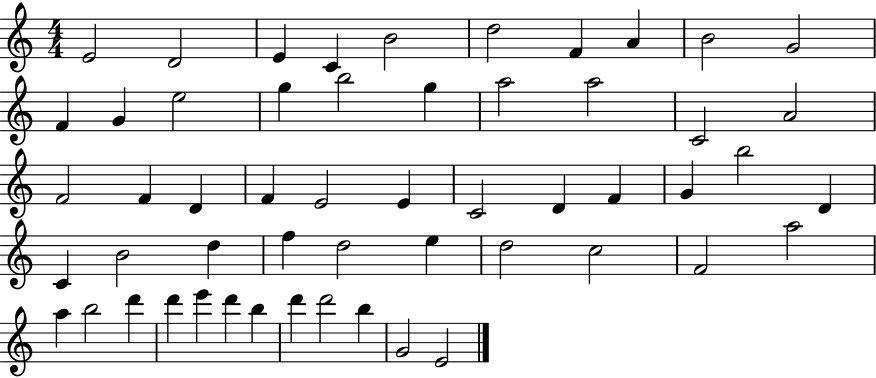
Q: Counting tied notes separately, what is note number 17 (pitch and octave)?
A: A5